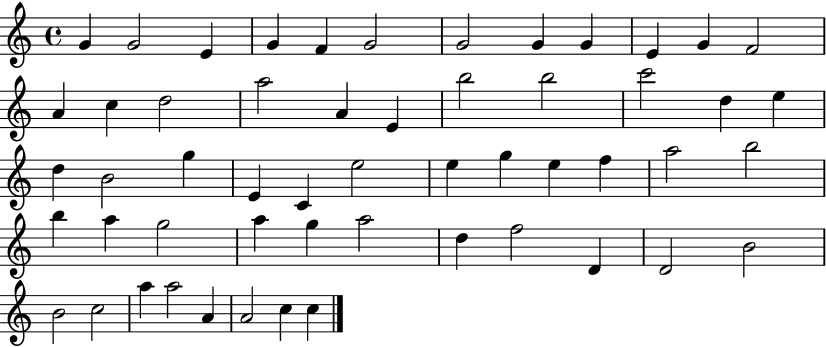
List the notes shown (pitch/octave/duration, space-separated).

G4/q G4/h E4/q G4/q F4/q G4/h G4/h G4/q G4/q E4/q G4/q F4/h A4/q C5/q D5/h A5/h A4/q E4/q B5/h B5/h C6/h D5/q E5/q D5/q B4/h G5/q E4/q C4/q E5/h E5/q G5/q E5/q F5/q A5/h B5/h B5/q A5/q G5/h A5/q G5/q A5/h D5/q F5/h D4/q D4/h B4/h B4/h C5/h A5/q A5/h A4/q A4/h C5/q C5/q